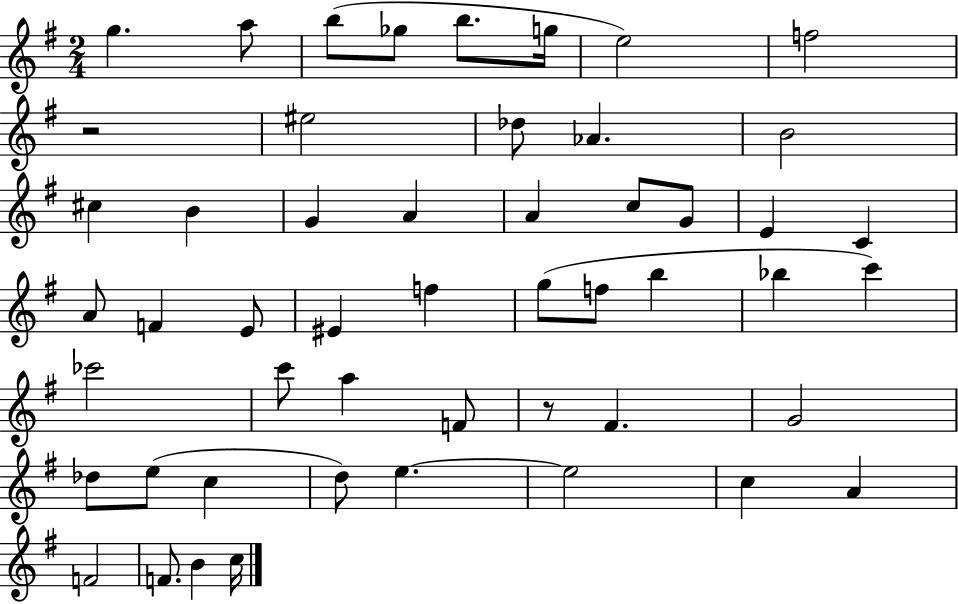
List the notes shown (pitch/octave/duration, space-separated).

G5/q. A5/e B5/e Gb5/e B5/e. G5/s E5/h F5/h R/h E#5/h Db5/e Ab4/q. B4/h C#5/q B4/q G4/q A4/q A4/q C5/e G4/e E4/q C4/q A4/e F4/q E4/e E#4/q F5/q G5/e F5/e B5/q Bb5/q C6/q Cb6/h C6/e A5/q F4/e R/e F#4/q. G4/h Db5/e E5/e C5/q D5/e E5/q. E5/h C5/q A4/q F4/h F4/e. B4/q C5/s